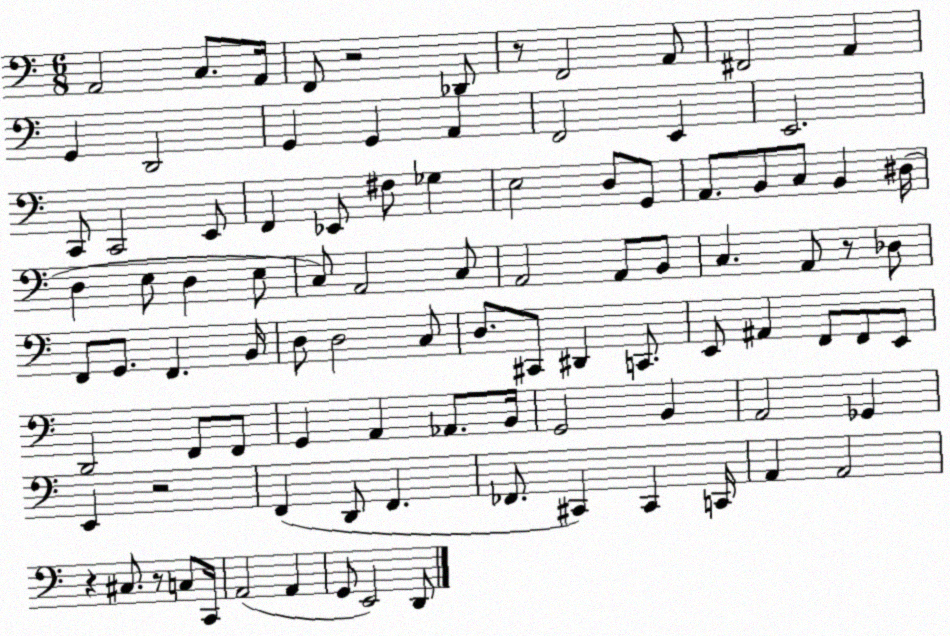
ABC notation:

X:1
T:
M:6/8
L:1/8
K:C clef=bass
A,,4 C,3/2 A,,/2 | F,, z4 _D,, | z F,,4 A,, | ^F,,4 A,,2 |
G,,2 D,,4 | G,,2 G,,2 A,,2 | F,,4 E,,2 | E,,6 |
C,, C,,4 E,, | F,,2 _E,, ^F, _G,2 | E,4 D, G,, | A,,3/2 B,, C, B,,2 (^D,/2 |
D,2 E, D,2 E, | C,) A,,4 C, | A,,4 A,, B,, | C,3 A,, z _D, |
F,, G,,3/2 F,,3 B,,/2 | D, D,4 C, | D,3/2 ^C,, ^D,,2 =C,,3/2 | E,, ^A,,2 F,, F,, E,, |
D,,4 F,, F,, | G,,2 A,,2 _A,,3/2 B,,/2 | G,,4 B,,2 | A,,4 _G,,2 |
E,,2 z4 | (F,,2 D,, F,,3 | _F,,3/2 ^C,,2) ^C,,2 =C,,/2 | A,,2 A,,4 |
z2 ^C,3/2 z =C, =C,,/2 | (A,,4 A,,2 | G,, E,,4) D,, |]